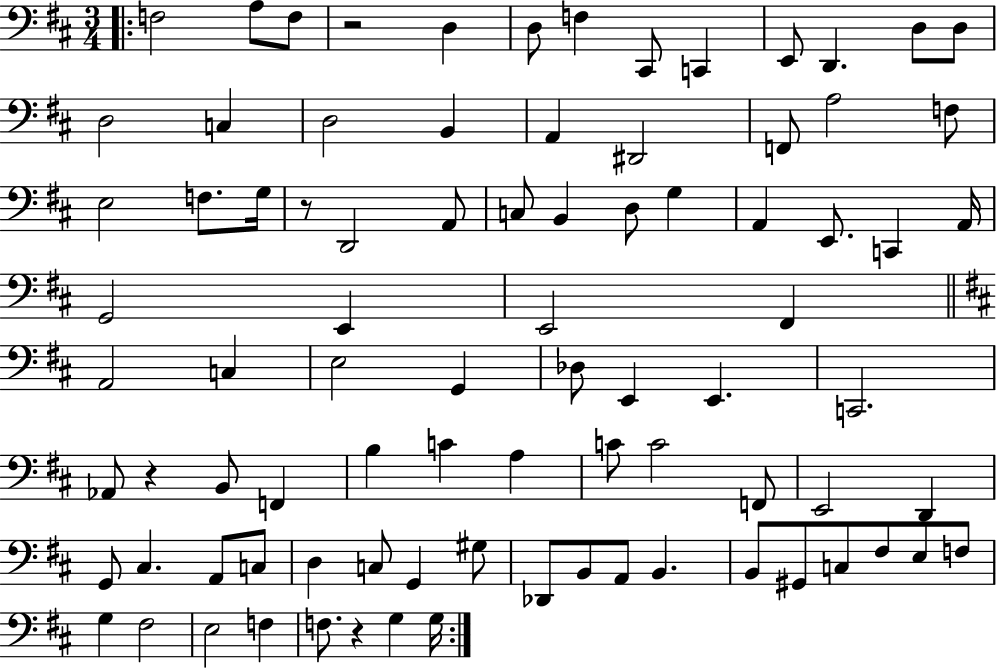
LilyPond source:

{
  \clef bass
  \numericTimeSignature
  \time 3/4
  \key d \major
  \repeat volta 2 { \bar ".|:" f2 a8 f8 | r2 d4 | d8 f4 cis,8 c,4 | e,8 d,4. d8 d8 | \break d2 c4 | d2 b,4 | a,4 dis,2 | f,8 a2 f8 | \break e2 f8. g16 | r8 d,2 a,8 | c8 b,4 d8 g4 | a,4 e,8. c,4 a,16 | \break g,2 e,4 | e,2 fis,4 | \bar "||" \break \key b \minor a,2 c4 | e2 g,4 | des8 e,4 e,4. | c,2. | \break aes,8 r4 b,8 f,4 | b4 c'4 a4 | c'8 c'2 f,8 | e,2 d,4 | \break g,8 cis4. a,8 c8 | d4 c8 g,4 gis8 | des,8 b,8 a,8 b,4. | b,8 gis,8 c8 fis8 e8 f8 | \break g4 fis2 | e2 f4 | f8. r4 g4 g16 | }
}